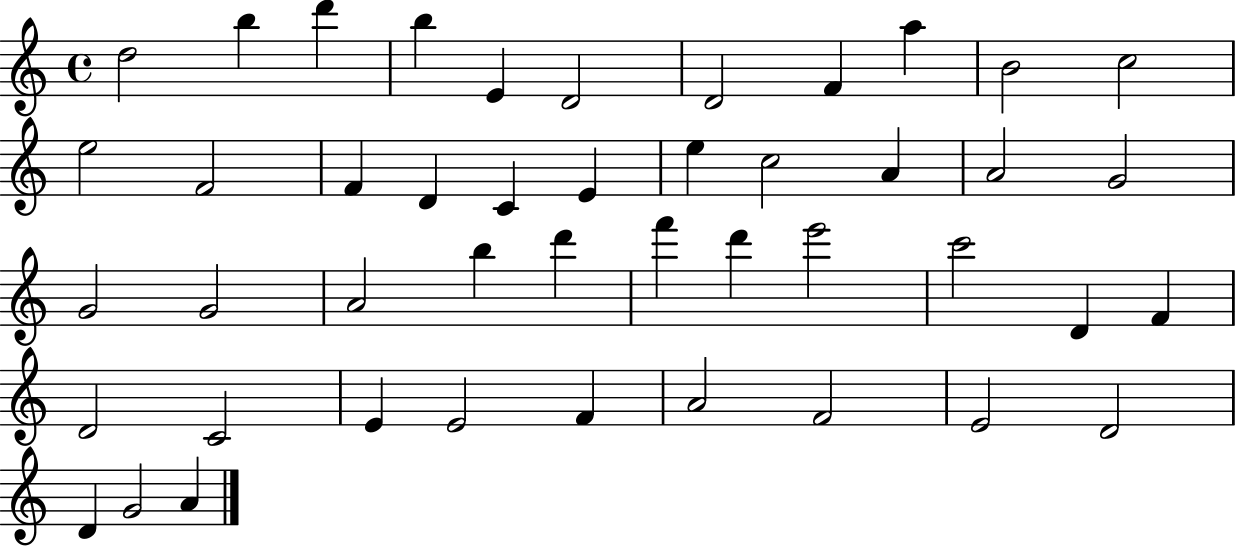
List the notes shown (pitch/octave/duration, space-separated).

D5/h B5/q D6/q B5/q E4/q D4/h D4/h F4/q A5/q B4/h C5/h E5/h F4/h F4/q D4/q C4/q E4/q E5/q C5/h A4/q A4/h G4/h G4/h G4/h A4/h B5/q D6/q F6/q D6/q E6/h C6/h D4/q F4/q D4/h C4/h E4/q E4/h F4/q A4/h F4/h E4/h D4/h D4/q G4/h A4/q